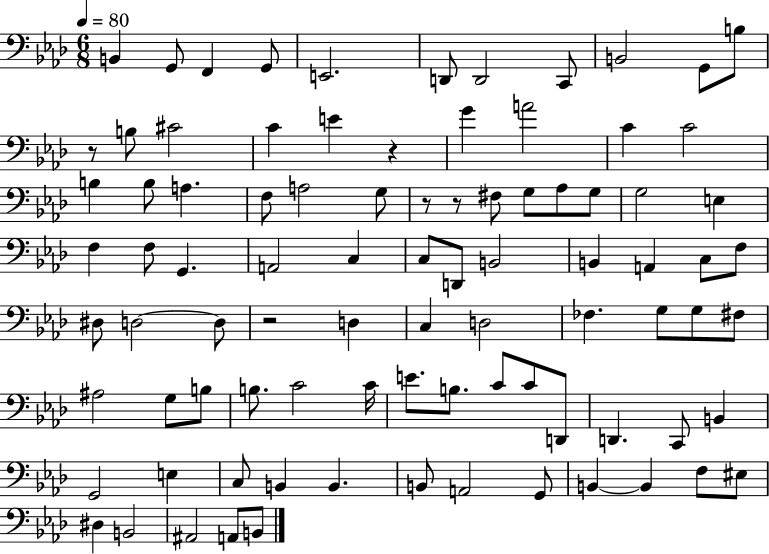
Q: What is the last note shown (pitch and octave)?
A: B2